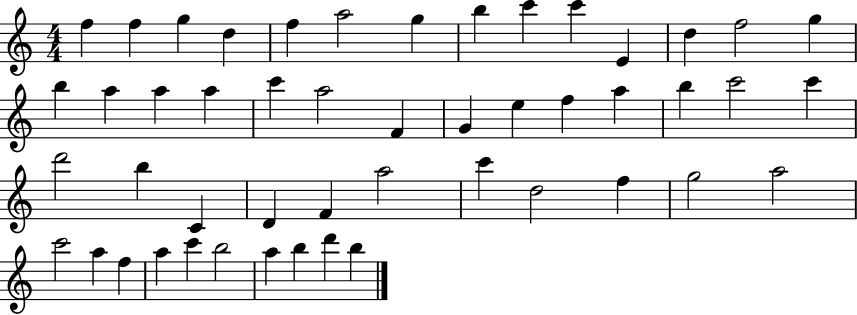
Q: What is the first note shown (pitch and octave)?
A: F5